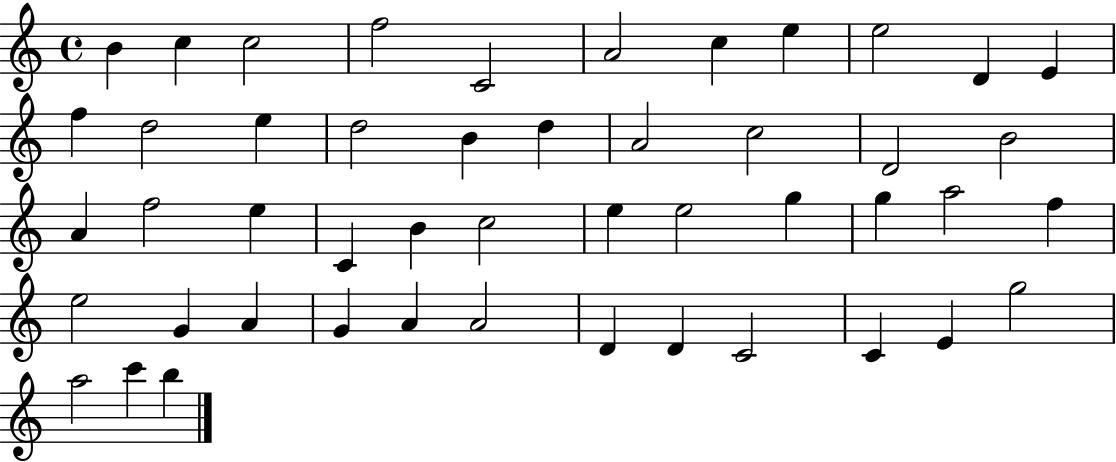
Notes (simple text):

B4/q C5/q C5/h F5/h C4/h A4/h C5/q E5/q E5/h D4/q E4/q F5/q D5/h E5/q D5/h B4/q D5/q A4/h C5/h D4/h B4/h A4/q F5/h E5/q C4/q B4/q C5/h E5/q E5/h G5/q G5/q A5/h F5/q E5/h G4/q A4/q G4/q A4/q A4/h D4/q D4/q C4/h C4/q E4/q G5/h A5/h C6/q B5/q